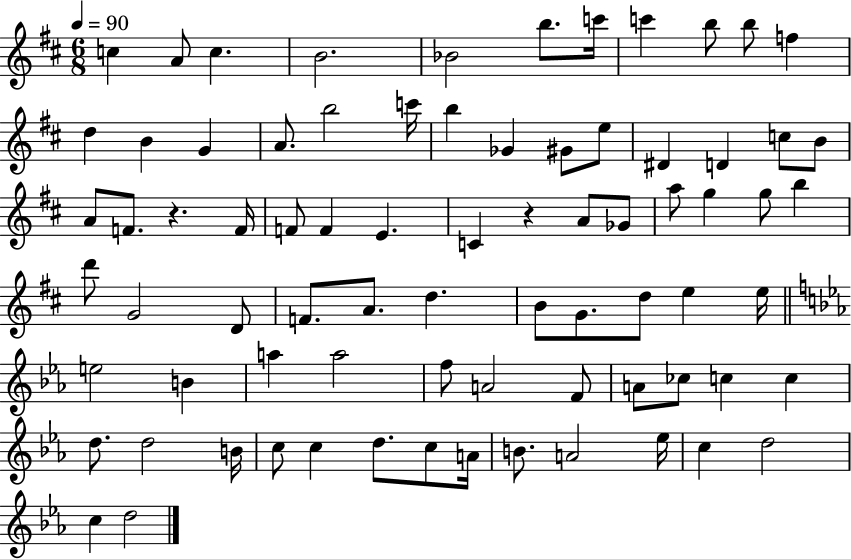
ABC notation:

X:1
T:
M:6/8
L:1/8
Q:1/4=90
K:D
=c2 A =c3 | B6 | _B4 =b3/2 =c'/2 | =c'2 b b =f2 |
d2 B2 G2 | A3/2 b4 =c'/2 | b2 _G2 ^G e | ^D2 =D2 =c B |
A =F3/2 z3 =F/2 | =F =F2 E3 | =C2 z2 A _G | a g2 g b2 |
d' G4 D | =F3/2 A3/2 d3 | B G3/2 d e2 e/2 ||
K:Cm
=e4 =B2 | =a2 =a4 | f =A4 F | =A _c =c2 =c2 |
d3/2 d4 =B/2 | c c2 d3/2 c =A/2 | =B3/2 =A4 e/2 | c2 d4 |
c2 d4 |]